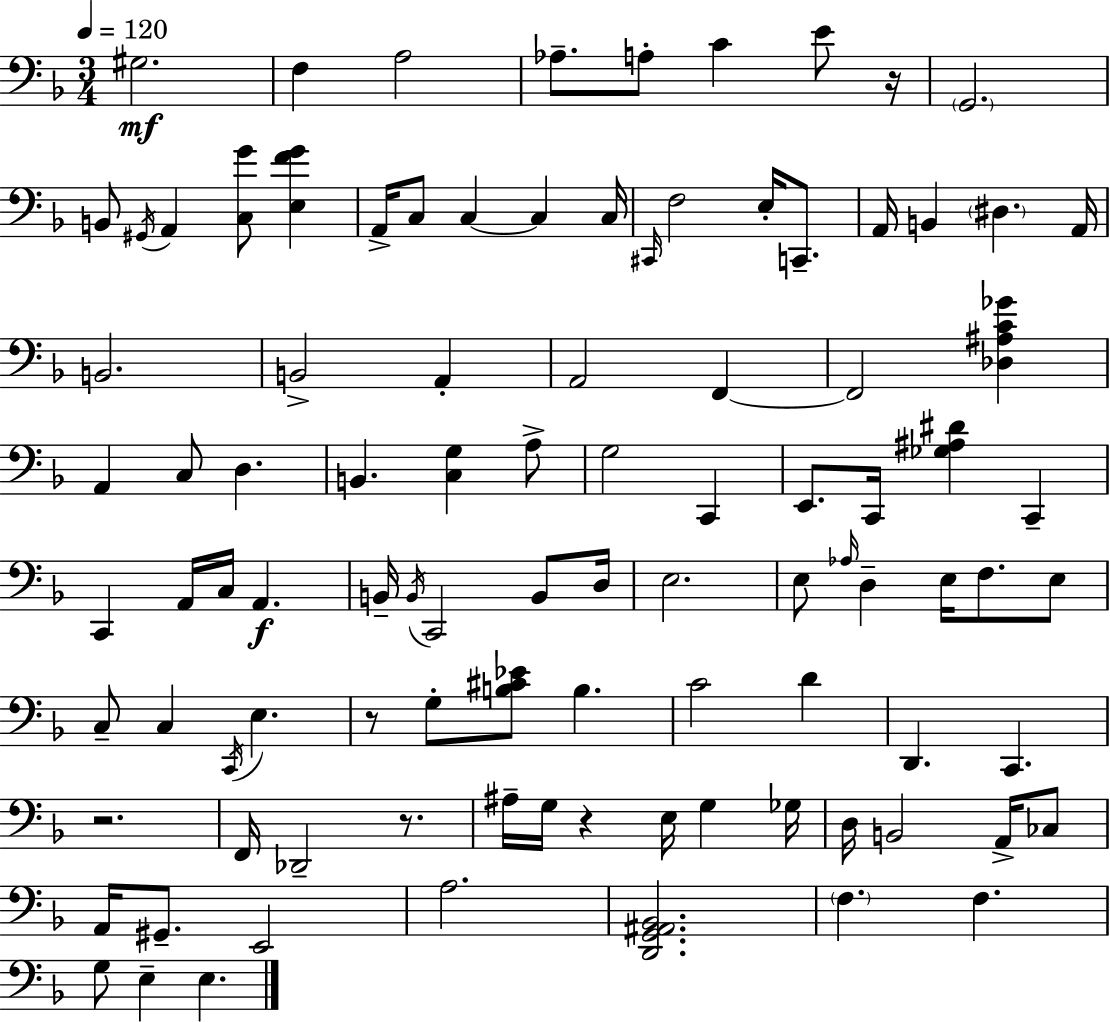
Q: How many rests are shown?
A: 5